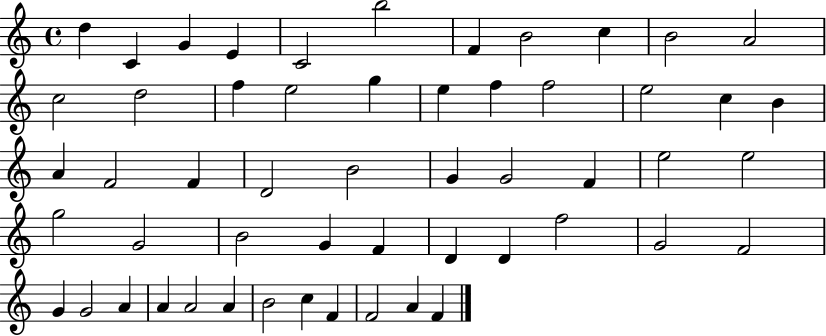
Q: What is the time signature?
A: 4/4